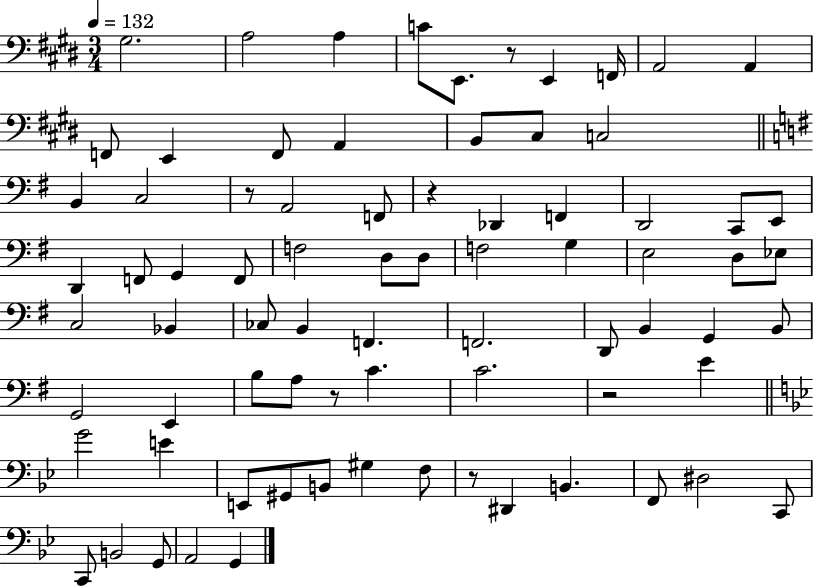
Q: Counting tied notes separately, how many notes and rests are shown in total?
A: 77